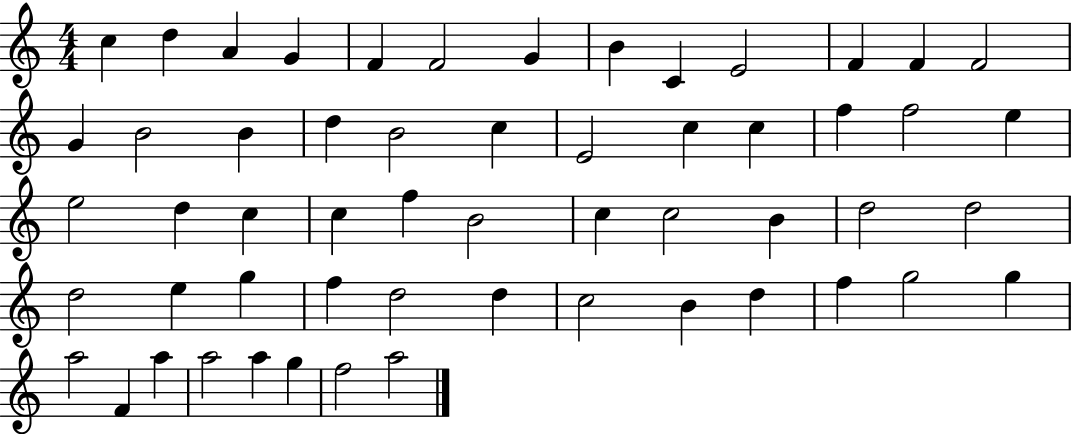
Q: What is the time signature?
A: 4/4